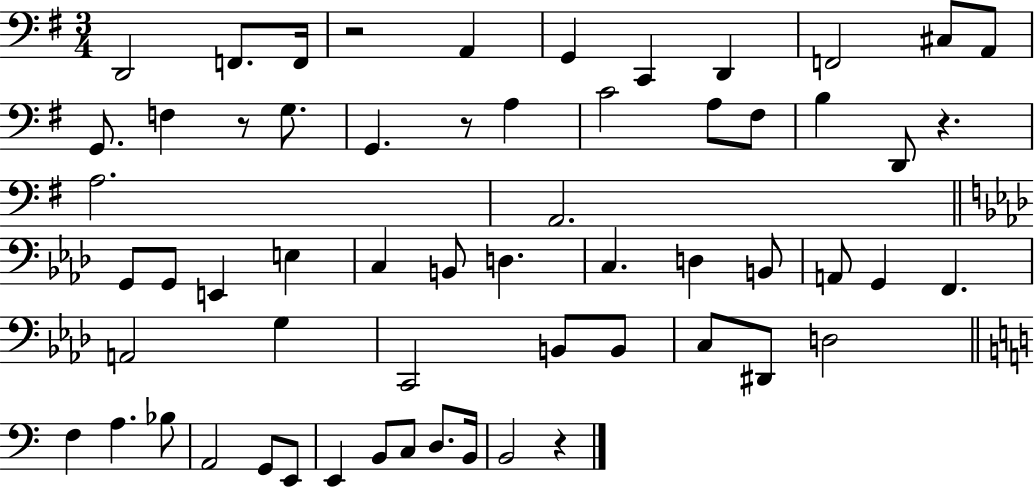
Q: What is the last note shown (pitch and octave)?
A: B2